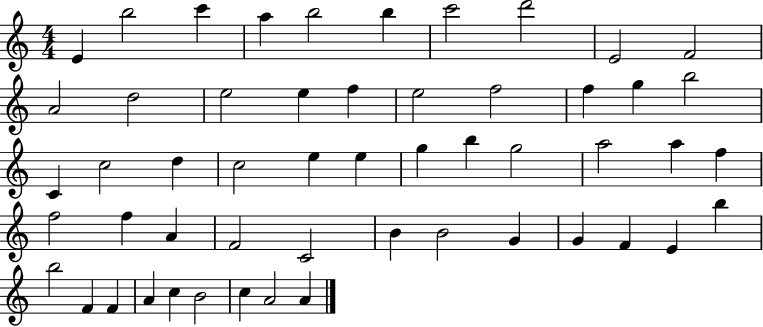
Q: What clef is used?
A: treble